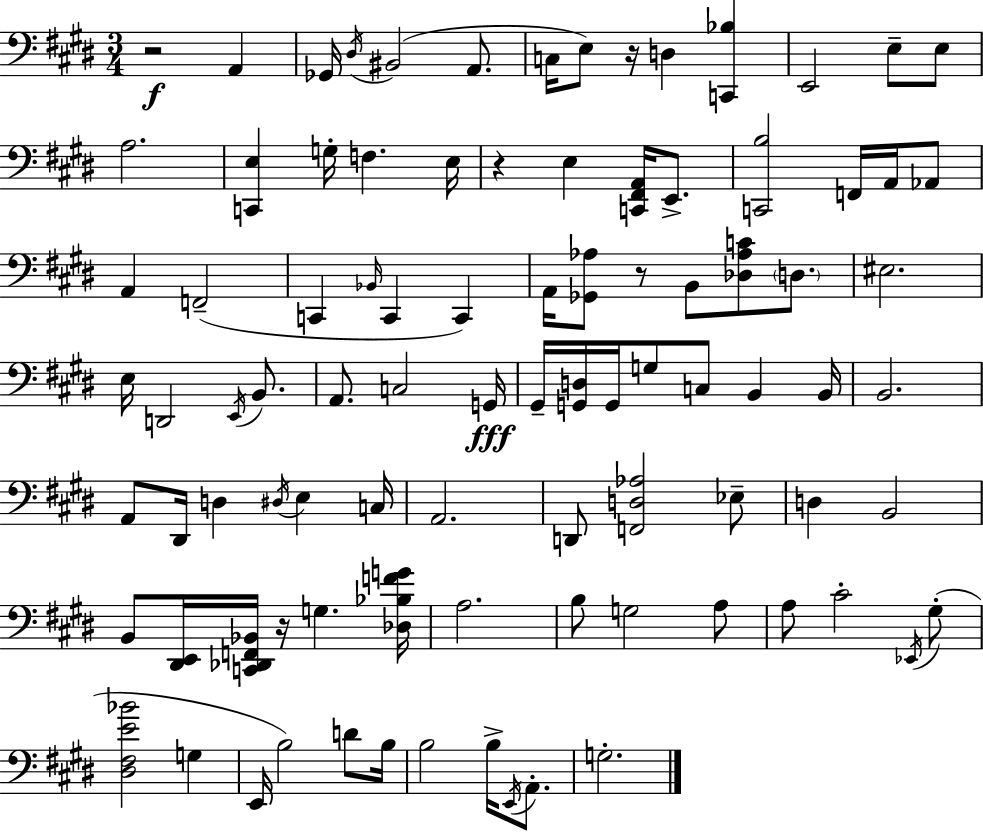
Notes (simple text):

R/h A2/q Gb2/s {D#3/s} B#2/h A2/e. C3/s E3/e R/s D3/q [C2,Bb3]/q E2/h E3/e E3/e A3/h. [C2,E3]/q G3/s F3/q. E3/s R/q E3/q [C2,F#2,A2]/s E2/e. [C2,B3]/h F2/s A2/s Ab2/e A2/q F2/h C2/q {Bb2/s} C2/q C2/q A2/s [Gb2,Ab3]/e R/e B2/e [Db3,Ab3,C4]/e D3/e. E#3/h. E3/s D2/h {E2/s} B2/e. A2/e. C3/h G2/s G#2/s [G2,D3]/s G2/s G3/e C3/e B2/q B2/s B2/h. A2/e D#2/s D3/q {D#3/s} E3/q C3/s A2/h. D2/e [F2,D3,Ab3]/h Eb3/e D3/q B2/h B2/e [D#2,E2]/s [C2,Db2,F2,Bb2]/s R/s G3/q. [Db3,Bb3,F4,G4]/s A3/h. B3/e G3/h A3/e A3/e C#4/h {Eb2/s} G#3/e [D#3,F#3,E4,Bb4]/h G3/q E2/s B3/h D4/e B3/s B3/h B3/s {E2/s} A2/e. G3/h.